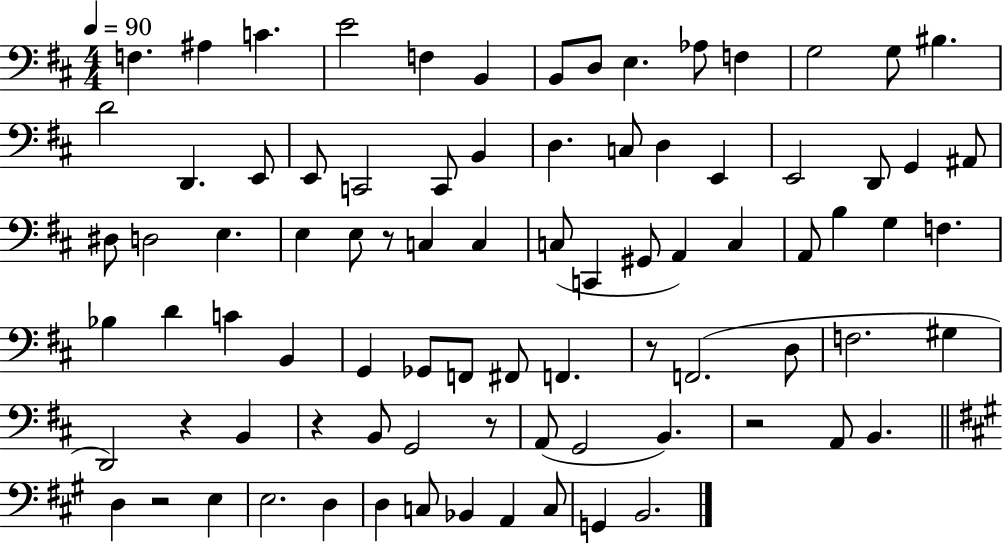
X:1
T:
M:4/4
L:1/8
Q:1/4=90
K:D clef=bass
=F,3 ^A,2 =C3 | E4 =F,2 B,,2 | B,, D, E,3 _A, =F,2 | G,4 G, ^B,3 |
D4 D,,3 E,, | E,, =C,,4 =C,, B,,2 | D,3 =C, D,2 E,,2 | E,,4 D,, G,,2 ^A,, |
^D, =D,4 E,3 | E,2 E, z =C,2 =C,2 | (=C, =C,,2 ^G,, A,,2) =C,2 | A,, B,2 G,2 =F,3 |
_B,2 D2 =C2 =B,,2 | G,,2 _G,, =F,, ^F,, =F,,3 | z (=F,,6 D, | =F,6 ^G,2 |
D,,4) z2 B,,2 | z2 B,, G,,4 z | (A,, G,,4 B,,3) | z4 A,, B,,3 ||
K:A clef=bass
D,2 z4 E,2 | E,6 D,2 | D,2 =C, _B,,2 A,,2 =C, | =G,,2 B,,6 |]